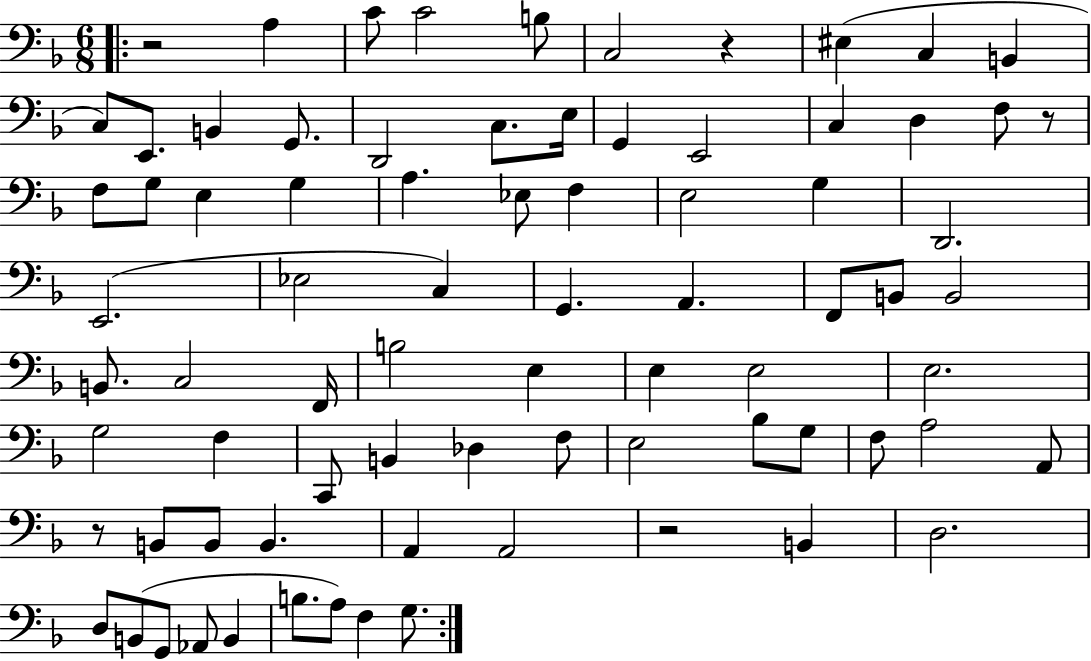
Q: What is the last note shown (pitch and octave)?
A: G3